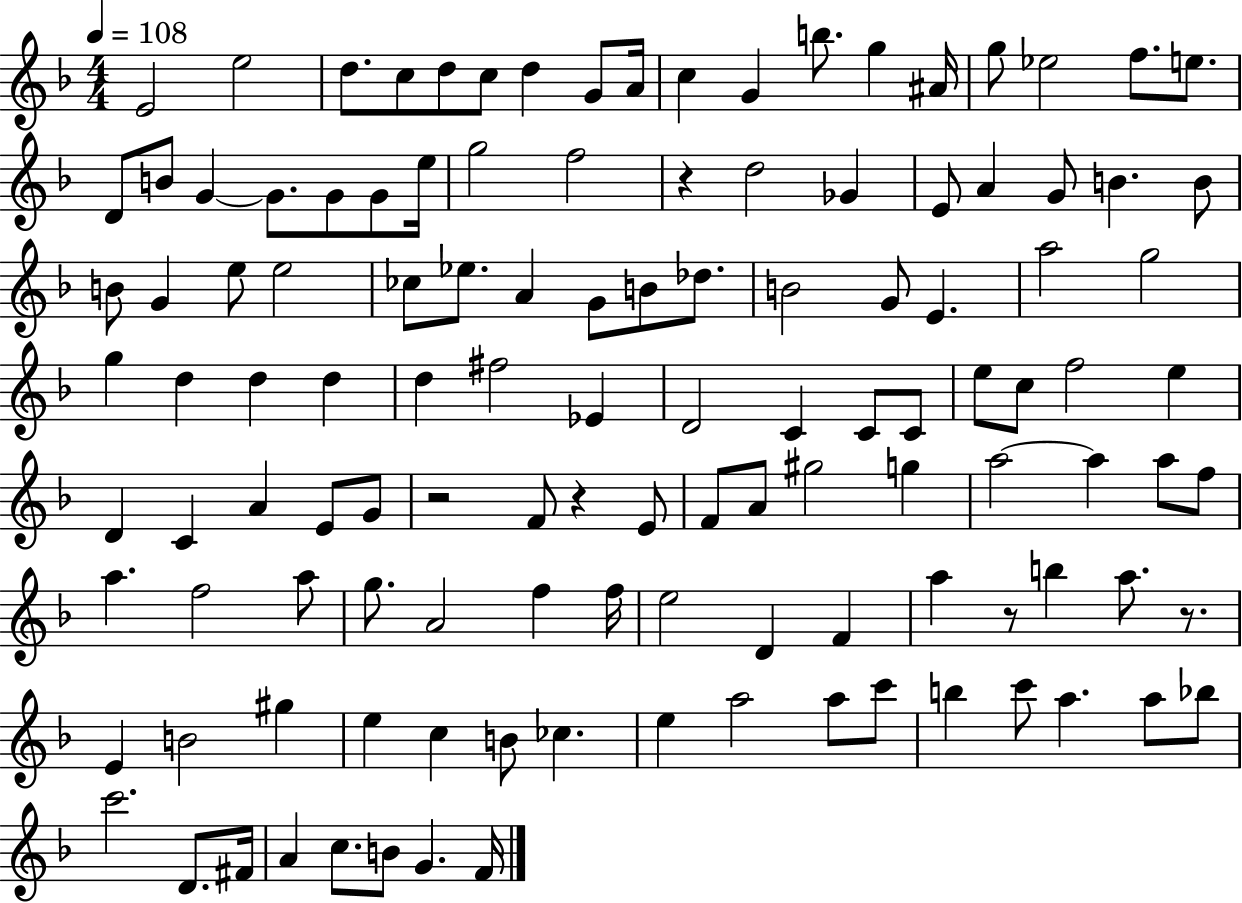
{
  \clef treble
  \numericTimeSignature
  \time 4/4
  \key f \major
  \tempo 4 = 108
  e'2 e''2 | d''8. c''8 d''8 c''8 d''4 g'8 a'16 | c''4 g'4 b''8. g''4 ais'16 | g''8 ees''2 f''8. e''8. | \break d'8 b'8 g'4~ g'8. g'8 g'8 e''16 | g''2 f''2 | r4 d''2 ges'4 | e'8 a'4 g'8 b'4. b'8 | \break b'8 g'4 e''8 e''2 | ces''8 ees''8. a'4 g'8 b'8 des''8. | b'2 g'8 e'4. | a''2 g''2 | \break g''4 d''4 d''4 d''4 | d''4 fis''2 ees'4 | d'2 c'4 c'8 c'8 | e''8 c''8 f''2 e''4 | \break d'4 c'4 a'4 e'8 g'8 | r2 f'8 r4 e'8 | f'8 a'8 gis''2 g''4 | a''2~ a''4 a''8 f''8 | \break a''4. f''2 a''8 | g''8. a'2 f''4 f''16 | e''2 d'4 f'4 | a''4 r8 b''4 a''8. r8. | \break e'4 b'2 gis''4 | e''4 c''4 b'8 ces''4. | e''4 a''2 a''8 c'''8 | b''4 c'''8 a''4. a''8 bes''8 | \break c'''2. d'8. fis'16 | a'4 c''8. b'8 g'4. f'16 | \bar "|."
}